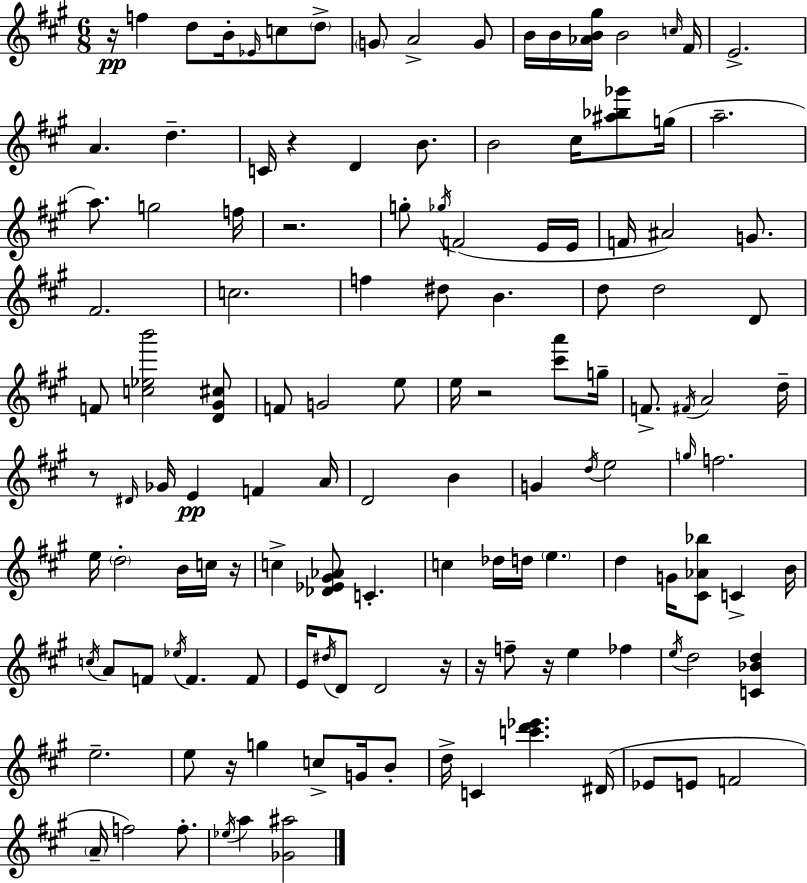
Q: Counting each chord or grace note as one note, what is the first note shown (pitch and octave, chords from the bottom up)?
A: F5